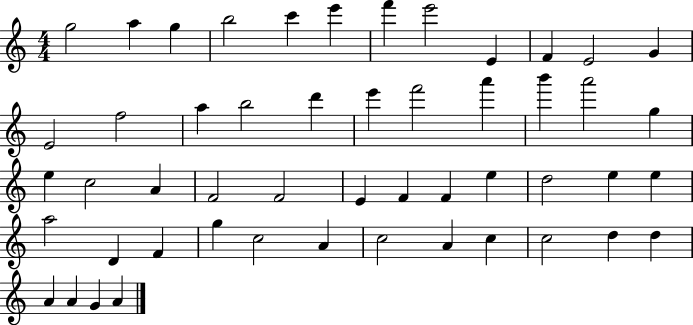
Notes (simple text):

G5/h A5/q G5/q B5/h C6/q E6/q F6/q E6/h E4/q F4/q E4/h G4/q E4/h F5/h A5/q B5/h D6/q E6/q F6/h A6/q B6/q A6/h G5/q E5/q C5/h A4/q F4/h F4/h E4/q F4/q F4/q E5/q D5/h E5/q E5/q A5/h D4/q F4/q G5/q C5/h A4/q C5/h A4/q C5/q C5/h D5/q D5/q A4/q A4/q G4/q A4/q